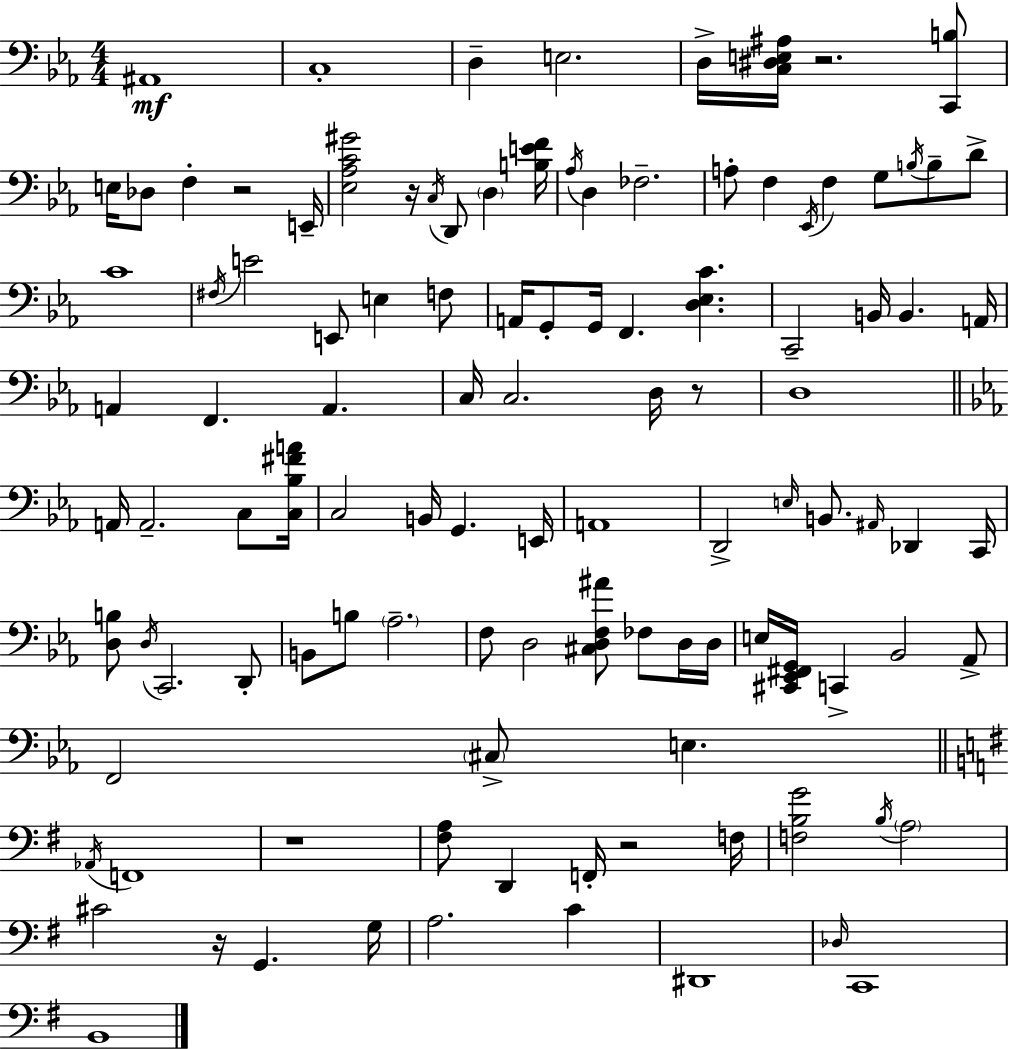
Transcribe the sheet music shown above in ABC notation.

X:1
T:
M:4/4
L:1/8
K:Eb clef=bass
!mf!^A,,8 | .C,8 | !tenuto!D,2 =E,6 | !accent!D,/2 [C,^D,=E,^A,]/2 z6 [C,,=B,] |
=E,/2 _D, .F,2 z4 !tenuto!=E,,/2 | [E,A,C^G]4 z/2 {/C,/2} D,, D,2 [=B,=EF]/2 | {/A,/2} D,2 !tenuto!_F,6 | .=A, F,2 {/E,,/2} F,2 G, {/=B,/2} !tenuto!=B, !accent!D |
C8 | {/^F,/2} =E4 =E,, =E,2 =F, | =A,,/2 .G,, G,,/2 F,,3 [D,E,C]3 | !tenuto!C,,4 =B,,/2 =B,,3 =A,,/2 |
=A,,2 F,,3 =A,,3 | C,/2 C,6 D,/2 z | D,8 ||
K:Eb clef=bass
=A,,/2 !tenuto!=A,,6 C, [C,B,^F=A]/2 | C,4 =B,,/2 G,,3 =E,,/2 | =A,,8 | !accent!D,,4 {=E,/2} =B,,3/2 {^A,,/2} _D,,2 C,,/2 |
[D,=B,] {/D,/2} C,,6 .D,, | =B,, =B, !tenuto!A,6 | F, D,4 [^C,D,F,^A] _F, D,/2 D,/2 | =E,/2 [^C,,_E,,^F,,G,,]/2 !accent!=C,,2 B,,4 !accent!A,, |
F,,4 !accent!^C, =E,3 ||
K:G clef=bass
{/_A,,/2} =F,,8 | z8 | [F,A,] D,,2 .=F,,/2 z4 =F,/2 | [=F,B,G]4 {/B,/2} A,4 |
^C4 z/2 G,,3 G,/2 | A,6 C2 | ^D,,8 | {_D,/2} C,,8 |
B,,8 |]